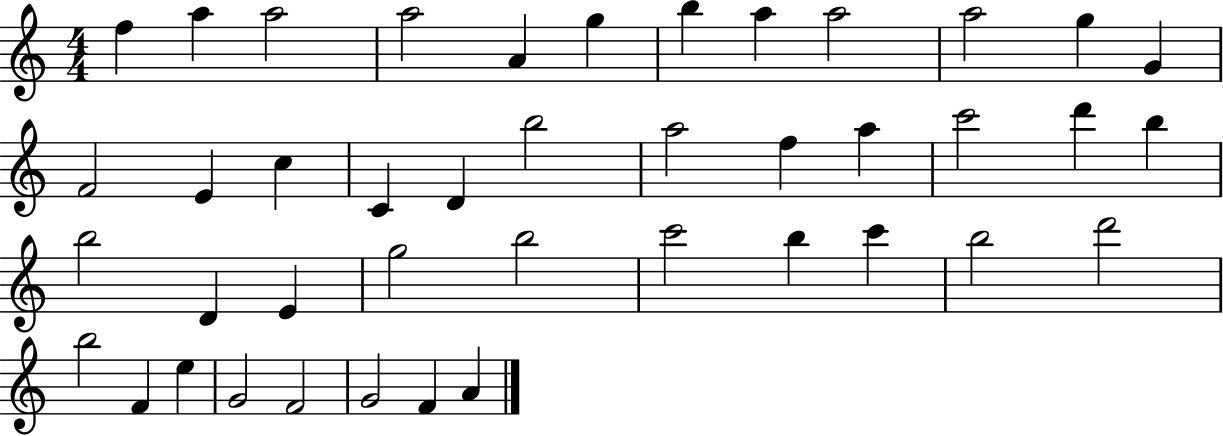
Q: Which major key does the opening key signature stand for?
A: C major